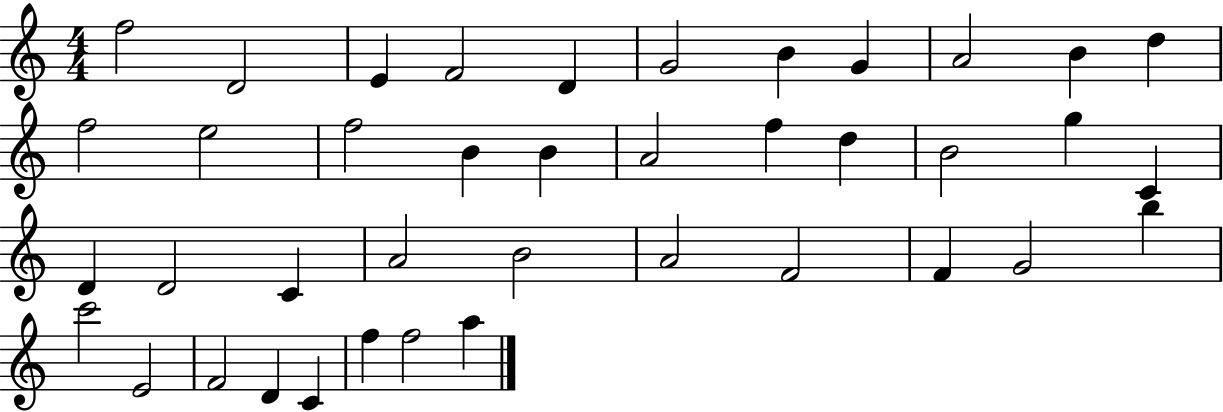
{
  \clef treble
  \numericTimeSignature
  \time 4/4
  \key c \major
  f''2 d'2 | e'4 f'2 d'4 | g'2 b'4 g'4 | a'2 b'4 d''4 | \break f''2 e''2 | f''2 b'4 b'4 | a'2 f''4 d''4 | b'2 g''4 c'4 | \break d'4 d'2 c'4 | a'2 b'2 | a'2 f'2 | f'4 g'2 b''4 | \break c'''2 e'2 | f'2 d'4 c'4 | f''4 f''2 a''4 | \bar "|."
}